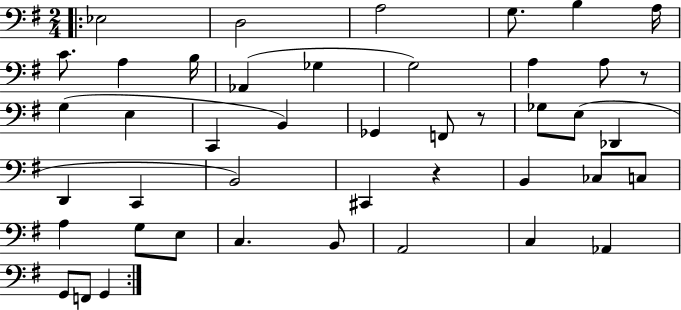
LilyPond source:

{
  \clef bass
  \numericTimeSignature
  \time 2/4
  \key g \major
  \repeat volta 2 { \bar ".|:" ees2 | d2 | a2 | g8. b4 a16 | \break c'8. a4 b16 | aes,4( ges4 | g2) | a4 a8 r8 | \break g4( e4 | c,4 b,4) | ges,4 f,8 r8 | ges8 e8( des,4 | \break d,4 c,4 | b,2) | cis,4 r4 | b,4 ces8 c8 | \break a4 g8 e8 | c4. b,8 | a,2 | c4 aes,4 | \break g,8 f,8 g,4 | }
}